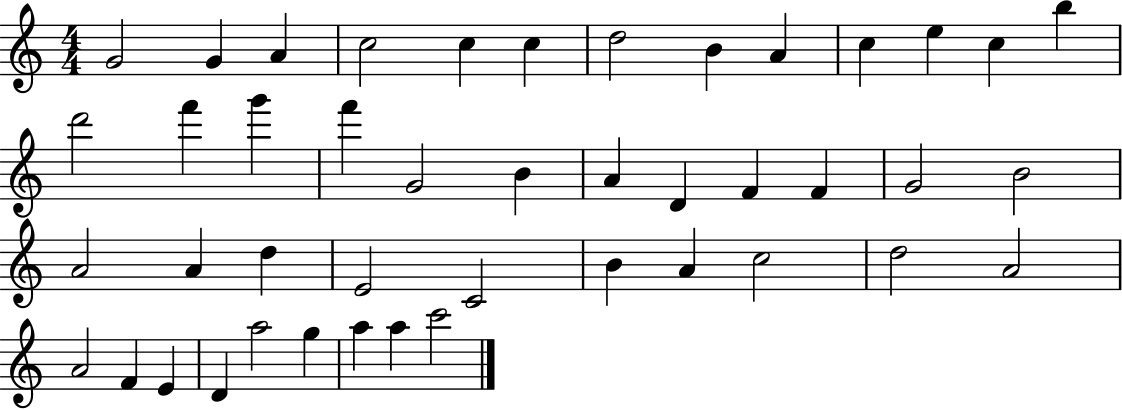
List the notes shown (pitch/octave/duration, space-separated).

G4/h G4/q A4/q C5/h C5/q C5/q D5/h B4/q A4/q C5/q E5/q C5/q B5/q D6/h F6/q G6/q F6/q G4/h B4/q A4/q D4/q F4/q F4/q G4/h B4/h A4/h A4/q D5/q E4/h C4/h B4/q A4/q C5/h D5/h A4/h A4/h F4/q E4/q D4/q A5/h G5/q A5/q A5/q C6/h